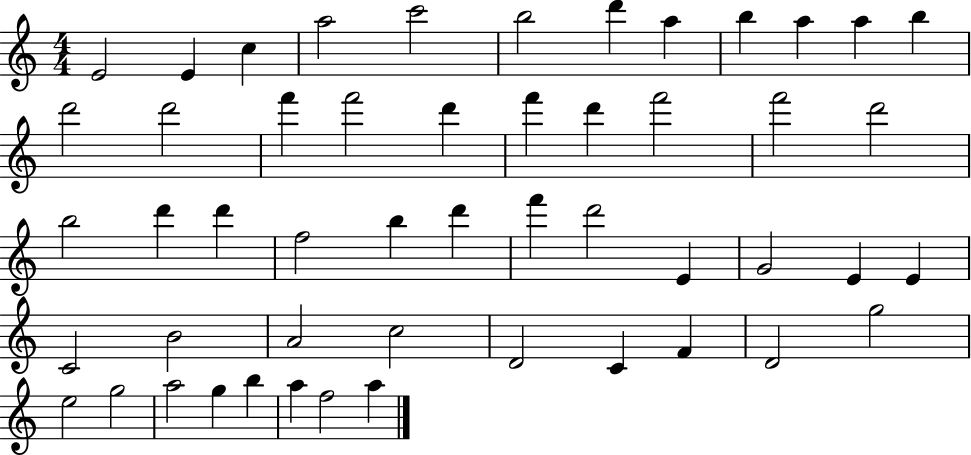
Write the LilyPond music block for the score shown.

{
  \clef treble
  \numericTimeSignature
  \time 4/4
  \key c \major
  e'2 e'4 c''4 | a''2 c'''2 | b''2 d'''4 a''4 | b''4 a''4 a''4 b''4 | \break d'''2 d'''2 | f'''4 f'''2 d'''4 | f'''4 d'''4 f'''2 | f'''2 d'''2 | \break b''2 d'''4 d'''4 | f''2 b''4 d'''4 | f'''4 d'''2 e'4 | g'2 e'4 e'4 | \break c'2 b'2 | a'2 c''2 | d'2 c'4 f'4 | d'2 g''2 | \break e''2 g''2 | a''2 g''4 b''4 | a''4 f''2 a''4 | \bar "|."
}